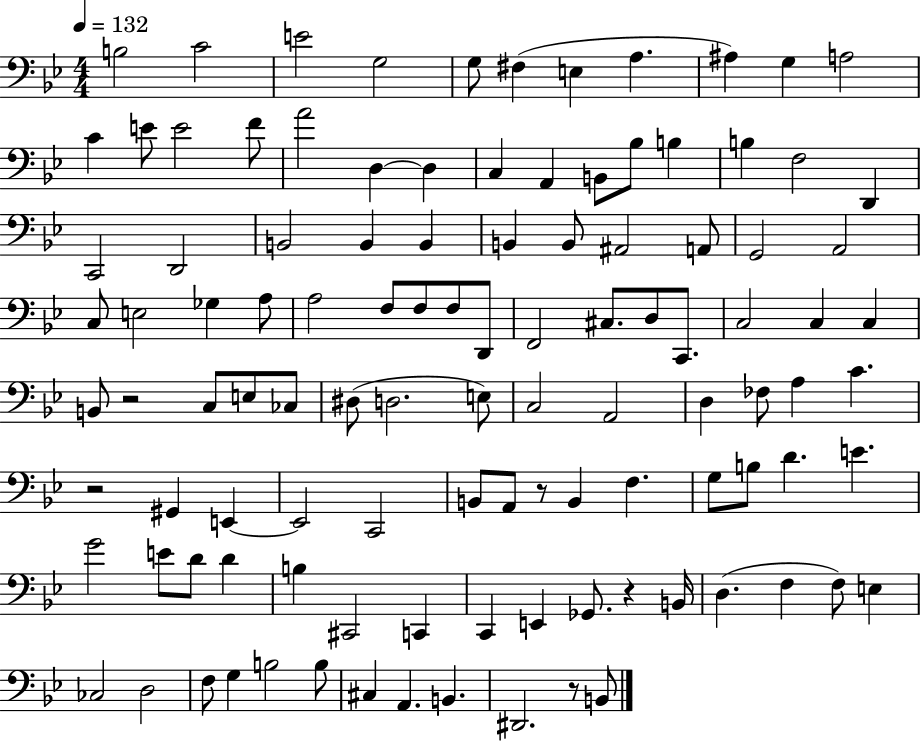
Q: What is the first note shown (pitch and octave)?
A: B3